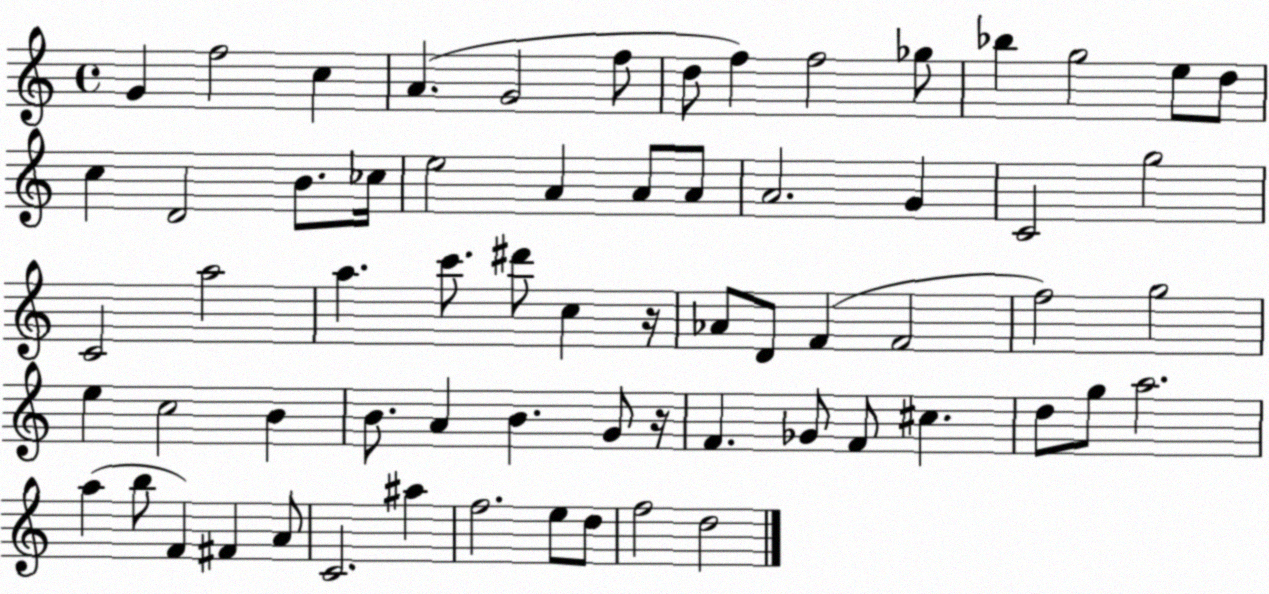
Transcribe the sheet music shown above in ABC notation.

X:1
T:
M:C
L:1/8
K:C
G2 f4 c2 | (A3 G4 f | d f2) f4 _g | _b2 g4 e d |
c2 D4 B3/2 _c/2 | e4 A2 A A | A6 G2 | C4 g4 |
C4 a4 | a3 c'3/2 ^d' c2 z/2 | _A D (F2 F4 | f4) g4 |
e2 c4 B2 | B3/2 A2 B3 G z/2 | F3 _G F ^c3 | d g a6 |
(a2 b F2) ^F2 A | C6 ^a2 | f6 e d | f4 d4 |]